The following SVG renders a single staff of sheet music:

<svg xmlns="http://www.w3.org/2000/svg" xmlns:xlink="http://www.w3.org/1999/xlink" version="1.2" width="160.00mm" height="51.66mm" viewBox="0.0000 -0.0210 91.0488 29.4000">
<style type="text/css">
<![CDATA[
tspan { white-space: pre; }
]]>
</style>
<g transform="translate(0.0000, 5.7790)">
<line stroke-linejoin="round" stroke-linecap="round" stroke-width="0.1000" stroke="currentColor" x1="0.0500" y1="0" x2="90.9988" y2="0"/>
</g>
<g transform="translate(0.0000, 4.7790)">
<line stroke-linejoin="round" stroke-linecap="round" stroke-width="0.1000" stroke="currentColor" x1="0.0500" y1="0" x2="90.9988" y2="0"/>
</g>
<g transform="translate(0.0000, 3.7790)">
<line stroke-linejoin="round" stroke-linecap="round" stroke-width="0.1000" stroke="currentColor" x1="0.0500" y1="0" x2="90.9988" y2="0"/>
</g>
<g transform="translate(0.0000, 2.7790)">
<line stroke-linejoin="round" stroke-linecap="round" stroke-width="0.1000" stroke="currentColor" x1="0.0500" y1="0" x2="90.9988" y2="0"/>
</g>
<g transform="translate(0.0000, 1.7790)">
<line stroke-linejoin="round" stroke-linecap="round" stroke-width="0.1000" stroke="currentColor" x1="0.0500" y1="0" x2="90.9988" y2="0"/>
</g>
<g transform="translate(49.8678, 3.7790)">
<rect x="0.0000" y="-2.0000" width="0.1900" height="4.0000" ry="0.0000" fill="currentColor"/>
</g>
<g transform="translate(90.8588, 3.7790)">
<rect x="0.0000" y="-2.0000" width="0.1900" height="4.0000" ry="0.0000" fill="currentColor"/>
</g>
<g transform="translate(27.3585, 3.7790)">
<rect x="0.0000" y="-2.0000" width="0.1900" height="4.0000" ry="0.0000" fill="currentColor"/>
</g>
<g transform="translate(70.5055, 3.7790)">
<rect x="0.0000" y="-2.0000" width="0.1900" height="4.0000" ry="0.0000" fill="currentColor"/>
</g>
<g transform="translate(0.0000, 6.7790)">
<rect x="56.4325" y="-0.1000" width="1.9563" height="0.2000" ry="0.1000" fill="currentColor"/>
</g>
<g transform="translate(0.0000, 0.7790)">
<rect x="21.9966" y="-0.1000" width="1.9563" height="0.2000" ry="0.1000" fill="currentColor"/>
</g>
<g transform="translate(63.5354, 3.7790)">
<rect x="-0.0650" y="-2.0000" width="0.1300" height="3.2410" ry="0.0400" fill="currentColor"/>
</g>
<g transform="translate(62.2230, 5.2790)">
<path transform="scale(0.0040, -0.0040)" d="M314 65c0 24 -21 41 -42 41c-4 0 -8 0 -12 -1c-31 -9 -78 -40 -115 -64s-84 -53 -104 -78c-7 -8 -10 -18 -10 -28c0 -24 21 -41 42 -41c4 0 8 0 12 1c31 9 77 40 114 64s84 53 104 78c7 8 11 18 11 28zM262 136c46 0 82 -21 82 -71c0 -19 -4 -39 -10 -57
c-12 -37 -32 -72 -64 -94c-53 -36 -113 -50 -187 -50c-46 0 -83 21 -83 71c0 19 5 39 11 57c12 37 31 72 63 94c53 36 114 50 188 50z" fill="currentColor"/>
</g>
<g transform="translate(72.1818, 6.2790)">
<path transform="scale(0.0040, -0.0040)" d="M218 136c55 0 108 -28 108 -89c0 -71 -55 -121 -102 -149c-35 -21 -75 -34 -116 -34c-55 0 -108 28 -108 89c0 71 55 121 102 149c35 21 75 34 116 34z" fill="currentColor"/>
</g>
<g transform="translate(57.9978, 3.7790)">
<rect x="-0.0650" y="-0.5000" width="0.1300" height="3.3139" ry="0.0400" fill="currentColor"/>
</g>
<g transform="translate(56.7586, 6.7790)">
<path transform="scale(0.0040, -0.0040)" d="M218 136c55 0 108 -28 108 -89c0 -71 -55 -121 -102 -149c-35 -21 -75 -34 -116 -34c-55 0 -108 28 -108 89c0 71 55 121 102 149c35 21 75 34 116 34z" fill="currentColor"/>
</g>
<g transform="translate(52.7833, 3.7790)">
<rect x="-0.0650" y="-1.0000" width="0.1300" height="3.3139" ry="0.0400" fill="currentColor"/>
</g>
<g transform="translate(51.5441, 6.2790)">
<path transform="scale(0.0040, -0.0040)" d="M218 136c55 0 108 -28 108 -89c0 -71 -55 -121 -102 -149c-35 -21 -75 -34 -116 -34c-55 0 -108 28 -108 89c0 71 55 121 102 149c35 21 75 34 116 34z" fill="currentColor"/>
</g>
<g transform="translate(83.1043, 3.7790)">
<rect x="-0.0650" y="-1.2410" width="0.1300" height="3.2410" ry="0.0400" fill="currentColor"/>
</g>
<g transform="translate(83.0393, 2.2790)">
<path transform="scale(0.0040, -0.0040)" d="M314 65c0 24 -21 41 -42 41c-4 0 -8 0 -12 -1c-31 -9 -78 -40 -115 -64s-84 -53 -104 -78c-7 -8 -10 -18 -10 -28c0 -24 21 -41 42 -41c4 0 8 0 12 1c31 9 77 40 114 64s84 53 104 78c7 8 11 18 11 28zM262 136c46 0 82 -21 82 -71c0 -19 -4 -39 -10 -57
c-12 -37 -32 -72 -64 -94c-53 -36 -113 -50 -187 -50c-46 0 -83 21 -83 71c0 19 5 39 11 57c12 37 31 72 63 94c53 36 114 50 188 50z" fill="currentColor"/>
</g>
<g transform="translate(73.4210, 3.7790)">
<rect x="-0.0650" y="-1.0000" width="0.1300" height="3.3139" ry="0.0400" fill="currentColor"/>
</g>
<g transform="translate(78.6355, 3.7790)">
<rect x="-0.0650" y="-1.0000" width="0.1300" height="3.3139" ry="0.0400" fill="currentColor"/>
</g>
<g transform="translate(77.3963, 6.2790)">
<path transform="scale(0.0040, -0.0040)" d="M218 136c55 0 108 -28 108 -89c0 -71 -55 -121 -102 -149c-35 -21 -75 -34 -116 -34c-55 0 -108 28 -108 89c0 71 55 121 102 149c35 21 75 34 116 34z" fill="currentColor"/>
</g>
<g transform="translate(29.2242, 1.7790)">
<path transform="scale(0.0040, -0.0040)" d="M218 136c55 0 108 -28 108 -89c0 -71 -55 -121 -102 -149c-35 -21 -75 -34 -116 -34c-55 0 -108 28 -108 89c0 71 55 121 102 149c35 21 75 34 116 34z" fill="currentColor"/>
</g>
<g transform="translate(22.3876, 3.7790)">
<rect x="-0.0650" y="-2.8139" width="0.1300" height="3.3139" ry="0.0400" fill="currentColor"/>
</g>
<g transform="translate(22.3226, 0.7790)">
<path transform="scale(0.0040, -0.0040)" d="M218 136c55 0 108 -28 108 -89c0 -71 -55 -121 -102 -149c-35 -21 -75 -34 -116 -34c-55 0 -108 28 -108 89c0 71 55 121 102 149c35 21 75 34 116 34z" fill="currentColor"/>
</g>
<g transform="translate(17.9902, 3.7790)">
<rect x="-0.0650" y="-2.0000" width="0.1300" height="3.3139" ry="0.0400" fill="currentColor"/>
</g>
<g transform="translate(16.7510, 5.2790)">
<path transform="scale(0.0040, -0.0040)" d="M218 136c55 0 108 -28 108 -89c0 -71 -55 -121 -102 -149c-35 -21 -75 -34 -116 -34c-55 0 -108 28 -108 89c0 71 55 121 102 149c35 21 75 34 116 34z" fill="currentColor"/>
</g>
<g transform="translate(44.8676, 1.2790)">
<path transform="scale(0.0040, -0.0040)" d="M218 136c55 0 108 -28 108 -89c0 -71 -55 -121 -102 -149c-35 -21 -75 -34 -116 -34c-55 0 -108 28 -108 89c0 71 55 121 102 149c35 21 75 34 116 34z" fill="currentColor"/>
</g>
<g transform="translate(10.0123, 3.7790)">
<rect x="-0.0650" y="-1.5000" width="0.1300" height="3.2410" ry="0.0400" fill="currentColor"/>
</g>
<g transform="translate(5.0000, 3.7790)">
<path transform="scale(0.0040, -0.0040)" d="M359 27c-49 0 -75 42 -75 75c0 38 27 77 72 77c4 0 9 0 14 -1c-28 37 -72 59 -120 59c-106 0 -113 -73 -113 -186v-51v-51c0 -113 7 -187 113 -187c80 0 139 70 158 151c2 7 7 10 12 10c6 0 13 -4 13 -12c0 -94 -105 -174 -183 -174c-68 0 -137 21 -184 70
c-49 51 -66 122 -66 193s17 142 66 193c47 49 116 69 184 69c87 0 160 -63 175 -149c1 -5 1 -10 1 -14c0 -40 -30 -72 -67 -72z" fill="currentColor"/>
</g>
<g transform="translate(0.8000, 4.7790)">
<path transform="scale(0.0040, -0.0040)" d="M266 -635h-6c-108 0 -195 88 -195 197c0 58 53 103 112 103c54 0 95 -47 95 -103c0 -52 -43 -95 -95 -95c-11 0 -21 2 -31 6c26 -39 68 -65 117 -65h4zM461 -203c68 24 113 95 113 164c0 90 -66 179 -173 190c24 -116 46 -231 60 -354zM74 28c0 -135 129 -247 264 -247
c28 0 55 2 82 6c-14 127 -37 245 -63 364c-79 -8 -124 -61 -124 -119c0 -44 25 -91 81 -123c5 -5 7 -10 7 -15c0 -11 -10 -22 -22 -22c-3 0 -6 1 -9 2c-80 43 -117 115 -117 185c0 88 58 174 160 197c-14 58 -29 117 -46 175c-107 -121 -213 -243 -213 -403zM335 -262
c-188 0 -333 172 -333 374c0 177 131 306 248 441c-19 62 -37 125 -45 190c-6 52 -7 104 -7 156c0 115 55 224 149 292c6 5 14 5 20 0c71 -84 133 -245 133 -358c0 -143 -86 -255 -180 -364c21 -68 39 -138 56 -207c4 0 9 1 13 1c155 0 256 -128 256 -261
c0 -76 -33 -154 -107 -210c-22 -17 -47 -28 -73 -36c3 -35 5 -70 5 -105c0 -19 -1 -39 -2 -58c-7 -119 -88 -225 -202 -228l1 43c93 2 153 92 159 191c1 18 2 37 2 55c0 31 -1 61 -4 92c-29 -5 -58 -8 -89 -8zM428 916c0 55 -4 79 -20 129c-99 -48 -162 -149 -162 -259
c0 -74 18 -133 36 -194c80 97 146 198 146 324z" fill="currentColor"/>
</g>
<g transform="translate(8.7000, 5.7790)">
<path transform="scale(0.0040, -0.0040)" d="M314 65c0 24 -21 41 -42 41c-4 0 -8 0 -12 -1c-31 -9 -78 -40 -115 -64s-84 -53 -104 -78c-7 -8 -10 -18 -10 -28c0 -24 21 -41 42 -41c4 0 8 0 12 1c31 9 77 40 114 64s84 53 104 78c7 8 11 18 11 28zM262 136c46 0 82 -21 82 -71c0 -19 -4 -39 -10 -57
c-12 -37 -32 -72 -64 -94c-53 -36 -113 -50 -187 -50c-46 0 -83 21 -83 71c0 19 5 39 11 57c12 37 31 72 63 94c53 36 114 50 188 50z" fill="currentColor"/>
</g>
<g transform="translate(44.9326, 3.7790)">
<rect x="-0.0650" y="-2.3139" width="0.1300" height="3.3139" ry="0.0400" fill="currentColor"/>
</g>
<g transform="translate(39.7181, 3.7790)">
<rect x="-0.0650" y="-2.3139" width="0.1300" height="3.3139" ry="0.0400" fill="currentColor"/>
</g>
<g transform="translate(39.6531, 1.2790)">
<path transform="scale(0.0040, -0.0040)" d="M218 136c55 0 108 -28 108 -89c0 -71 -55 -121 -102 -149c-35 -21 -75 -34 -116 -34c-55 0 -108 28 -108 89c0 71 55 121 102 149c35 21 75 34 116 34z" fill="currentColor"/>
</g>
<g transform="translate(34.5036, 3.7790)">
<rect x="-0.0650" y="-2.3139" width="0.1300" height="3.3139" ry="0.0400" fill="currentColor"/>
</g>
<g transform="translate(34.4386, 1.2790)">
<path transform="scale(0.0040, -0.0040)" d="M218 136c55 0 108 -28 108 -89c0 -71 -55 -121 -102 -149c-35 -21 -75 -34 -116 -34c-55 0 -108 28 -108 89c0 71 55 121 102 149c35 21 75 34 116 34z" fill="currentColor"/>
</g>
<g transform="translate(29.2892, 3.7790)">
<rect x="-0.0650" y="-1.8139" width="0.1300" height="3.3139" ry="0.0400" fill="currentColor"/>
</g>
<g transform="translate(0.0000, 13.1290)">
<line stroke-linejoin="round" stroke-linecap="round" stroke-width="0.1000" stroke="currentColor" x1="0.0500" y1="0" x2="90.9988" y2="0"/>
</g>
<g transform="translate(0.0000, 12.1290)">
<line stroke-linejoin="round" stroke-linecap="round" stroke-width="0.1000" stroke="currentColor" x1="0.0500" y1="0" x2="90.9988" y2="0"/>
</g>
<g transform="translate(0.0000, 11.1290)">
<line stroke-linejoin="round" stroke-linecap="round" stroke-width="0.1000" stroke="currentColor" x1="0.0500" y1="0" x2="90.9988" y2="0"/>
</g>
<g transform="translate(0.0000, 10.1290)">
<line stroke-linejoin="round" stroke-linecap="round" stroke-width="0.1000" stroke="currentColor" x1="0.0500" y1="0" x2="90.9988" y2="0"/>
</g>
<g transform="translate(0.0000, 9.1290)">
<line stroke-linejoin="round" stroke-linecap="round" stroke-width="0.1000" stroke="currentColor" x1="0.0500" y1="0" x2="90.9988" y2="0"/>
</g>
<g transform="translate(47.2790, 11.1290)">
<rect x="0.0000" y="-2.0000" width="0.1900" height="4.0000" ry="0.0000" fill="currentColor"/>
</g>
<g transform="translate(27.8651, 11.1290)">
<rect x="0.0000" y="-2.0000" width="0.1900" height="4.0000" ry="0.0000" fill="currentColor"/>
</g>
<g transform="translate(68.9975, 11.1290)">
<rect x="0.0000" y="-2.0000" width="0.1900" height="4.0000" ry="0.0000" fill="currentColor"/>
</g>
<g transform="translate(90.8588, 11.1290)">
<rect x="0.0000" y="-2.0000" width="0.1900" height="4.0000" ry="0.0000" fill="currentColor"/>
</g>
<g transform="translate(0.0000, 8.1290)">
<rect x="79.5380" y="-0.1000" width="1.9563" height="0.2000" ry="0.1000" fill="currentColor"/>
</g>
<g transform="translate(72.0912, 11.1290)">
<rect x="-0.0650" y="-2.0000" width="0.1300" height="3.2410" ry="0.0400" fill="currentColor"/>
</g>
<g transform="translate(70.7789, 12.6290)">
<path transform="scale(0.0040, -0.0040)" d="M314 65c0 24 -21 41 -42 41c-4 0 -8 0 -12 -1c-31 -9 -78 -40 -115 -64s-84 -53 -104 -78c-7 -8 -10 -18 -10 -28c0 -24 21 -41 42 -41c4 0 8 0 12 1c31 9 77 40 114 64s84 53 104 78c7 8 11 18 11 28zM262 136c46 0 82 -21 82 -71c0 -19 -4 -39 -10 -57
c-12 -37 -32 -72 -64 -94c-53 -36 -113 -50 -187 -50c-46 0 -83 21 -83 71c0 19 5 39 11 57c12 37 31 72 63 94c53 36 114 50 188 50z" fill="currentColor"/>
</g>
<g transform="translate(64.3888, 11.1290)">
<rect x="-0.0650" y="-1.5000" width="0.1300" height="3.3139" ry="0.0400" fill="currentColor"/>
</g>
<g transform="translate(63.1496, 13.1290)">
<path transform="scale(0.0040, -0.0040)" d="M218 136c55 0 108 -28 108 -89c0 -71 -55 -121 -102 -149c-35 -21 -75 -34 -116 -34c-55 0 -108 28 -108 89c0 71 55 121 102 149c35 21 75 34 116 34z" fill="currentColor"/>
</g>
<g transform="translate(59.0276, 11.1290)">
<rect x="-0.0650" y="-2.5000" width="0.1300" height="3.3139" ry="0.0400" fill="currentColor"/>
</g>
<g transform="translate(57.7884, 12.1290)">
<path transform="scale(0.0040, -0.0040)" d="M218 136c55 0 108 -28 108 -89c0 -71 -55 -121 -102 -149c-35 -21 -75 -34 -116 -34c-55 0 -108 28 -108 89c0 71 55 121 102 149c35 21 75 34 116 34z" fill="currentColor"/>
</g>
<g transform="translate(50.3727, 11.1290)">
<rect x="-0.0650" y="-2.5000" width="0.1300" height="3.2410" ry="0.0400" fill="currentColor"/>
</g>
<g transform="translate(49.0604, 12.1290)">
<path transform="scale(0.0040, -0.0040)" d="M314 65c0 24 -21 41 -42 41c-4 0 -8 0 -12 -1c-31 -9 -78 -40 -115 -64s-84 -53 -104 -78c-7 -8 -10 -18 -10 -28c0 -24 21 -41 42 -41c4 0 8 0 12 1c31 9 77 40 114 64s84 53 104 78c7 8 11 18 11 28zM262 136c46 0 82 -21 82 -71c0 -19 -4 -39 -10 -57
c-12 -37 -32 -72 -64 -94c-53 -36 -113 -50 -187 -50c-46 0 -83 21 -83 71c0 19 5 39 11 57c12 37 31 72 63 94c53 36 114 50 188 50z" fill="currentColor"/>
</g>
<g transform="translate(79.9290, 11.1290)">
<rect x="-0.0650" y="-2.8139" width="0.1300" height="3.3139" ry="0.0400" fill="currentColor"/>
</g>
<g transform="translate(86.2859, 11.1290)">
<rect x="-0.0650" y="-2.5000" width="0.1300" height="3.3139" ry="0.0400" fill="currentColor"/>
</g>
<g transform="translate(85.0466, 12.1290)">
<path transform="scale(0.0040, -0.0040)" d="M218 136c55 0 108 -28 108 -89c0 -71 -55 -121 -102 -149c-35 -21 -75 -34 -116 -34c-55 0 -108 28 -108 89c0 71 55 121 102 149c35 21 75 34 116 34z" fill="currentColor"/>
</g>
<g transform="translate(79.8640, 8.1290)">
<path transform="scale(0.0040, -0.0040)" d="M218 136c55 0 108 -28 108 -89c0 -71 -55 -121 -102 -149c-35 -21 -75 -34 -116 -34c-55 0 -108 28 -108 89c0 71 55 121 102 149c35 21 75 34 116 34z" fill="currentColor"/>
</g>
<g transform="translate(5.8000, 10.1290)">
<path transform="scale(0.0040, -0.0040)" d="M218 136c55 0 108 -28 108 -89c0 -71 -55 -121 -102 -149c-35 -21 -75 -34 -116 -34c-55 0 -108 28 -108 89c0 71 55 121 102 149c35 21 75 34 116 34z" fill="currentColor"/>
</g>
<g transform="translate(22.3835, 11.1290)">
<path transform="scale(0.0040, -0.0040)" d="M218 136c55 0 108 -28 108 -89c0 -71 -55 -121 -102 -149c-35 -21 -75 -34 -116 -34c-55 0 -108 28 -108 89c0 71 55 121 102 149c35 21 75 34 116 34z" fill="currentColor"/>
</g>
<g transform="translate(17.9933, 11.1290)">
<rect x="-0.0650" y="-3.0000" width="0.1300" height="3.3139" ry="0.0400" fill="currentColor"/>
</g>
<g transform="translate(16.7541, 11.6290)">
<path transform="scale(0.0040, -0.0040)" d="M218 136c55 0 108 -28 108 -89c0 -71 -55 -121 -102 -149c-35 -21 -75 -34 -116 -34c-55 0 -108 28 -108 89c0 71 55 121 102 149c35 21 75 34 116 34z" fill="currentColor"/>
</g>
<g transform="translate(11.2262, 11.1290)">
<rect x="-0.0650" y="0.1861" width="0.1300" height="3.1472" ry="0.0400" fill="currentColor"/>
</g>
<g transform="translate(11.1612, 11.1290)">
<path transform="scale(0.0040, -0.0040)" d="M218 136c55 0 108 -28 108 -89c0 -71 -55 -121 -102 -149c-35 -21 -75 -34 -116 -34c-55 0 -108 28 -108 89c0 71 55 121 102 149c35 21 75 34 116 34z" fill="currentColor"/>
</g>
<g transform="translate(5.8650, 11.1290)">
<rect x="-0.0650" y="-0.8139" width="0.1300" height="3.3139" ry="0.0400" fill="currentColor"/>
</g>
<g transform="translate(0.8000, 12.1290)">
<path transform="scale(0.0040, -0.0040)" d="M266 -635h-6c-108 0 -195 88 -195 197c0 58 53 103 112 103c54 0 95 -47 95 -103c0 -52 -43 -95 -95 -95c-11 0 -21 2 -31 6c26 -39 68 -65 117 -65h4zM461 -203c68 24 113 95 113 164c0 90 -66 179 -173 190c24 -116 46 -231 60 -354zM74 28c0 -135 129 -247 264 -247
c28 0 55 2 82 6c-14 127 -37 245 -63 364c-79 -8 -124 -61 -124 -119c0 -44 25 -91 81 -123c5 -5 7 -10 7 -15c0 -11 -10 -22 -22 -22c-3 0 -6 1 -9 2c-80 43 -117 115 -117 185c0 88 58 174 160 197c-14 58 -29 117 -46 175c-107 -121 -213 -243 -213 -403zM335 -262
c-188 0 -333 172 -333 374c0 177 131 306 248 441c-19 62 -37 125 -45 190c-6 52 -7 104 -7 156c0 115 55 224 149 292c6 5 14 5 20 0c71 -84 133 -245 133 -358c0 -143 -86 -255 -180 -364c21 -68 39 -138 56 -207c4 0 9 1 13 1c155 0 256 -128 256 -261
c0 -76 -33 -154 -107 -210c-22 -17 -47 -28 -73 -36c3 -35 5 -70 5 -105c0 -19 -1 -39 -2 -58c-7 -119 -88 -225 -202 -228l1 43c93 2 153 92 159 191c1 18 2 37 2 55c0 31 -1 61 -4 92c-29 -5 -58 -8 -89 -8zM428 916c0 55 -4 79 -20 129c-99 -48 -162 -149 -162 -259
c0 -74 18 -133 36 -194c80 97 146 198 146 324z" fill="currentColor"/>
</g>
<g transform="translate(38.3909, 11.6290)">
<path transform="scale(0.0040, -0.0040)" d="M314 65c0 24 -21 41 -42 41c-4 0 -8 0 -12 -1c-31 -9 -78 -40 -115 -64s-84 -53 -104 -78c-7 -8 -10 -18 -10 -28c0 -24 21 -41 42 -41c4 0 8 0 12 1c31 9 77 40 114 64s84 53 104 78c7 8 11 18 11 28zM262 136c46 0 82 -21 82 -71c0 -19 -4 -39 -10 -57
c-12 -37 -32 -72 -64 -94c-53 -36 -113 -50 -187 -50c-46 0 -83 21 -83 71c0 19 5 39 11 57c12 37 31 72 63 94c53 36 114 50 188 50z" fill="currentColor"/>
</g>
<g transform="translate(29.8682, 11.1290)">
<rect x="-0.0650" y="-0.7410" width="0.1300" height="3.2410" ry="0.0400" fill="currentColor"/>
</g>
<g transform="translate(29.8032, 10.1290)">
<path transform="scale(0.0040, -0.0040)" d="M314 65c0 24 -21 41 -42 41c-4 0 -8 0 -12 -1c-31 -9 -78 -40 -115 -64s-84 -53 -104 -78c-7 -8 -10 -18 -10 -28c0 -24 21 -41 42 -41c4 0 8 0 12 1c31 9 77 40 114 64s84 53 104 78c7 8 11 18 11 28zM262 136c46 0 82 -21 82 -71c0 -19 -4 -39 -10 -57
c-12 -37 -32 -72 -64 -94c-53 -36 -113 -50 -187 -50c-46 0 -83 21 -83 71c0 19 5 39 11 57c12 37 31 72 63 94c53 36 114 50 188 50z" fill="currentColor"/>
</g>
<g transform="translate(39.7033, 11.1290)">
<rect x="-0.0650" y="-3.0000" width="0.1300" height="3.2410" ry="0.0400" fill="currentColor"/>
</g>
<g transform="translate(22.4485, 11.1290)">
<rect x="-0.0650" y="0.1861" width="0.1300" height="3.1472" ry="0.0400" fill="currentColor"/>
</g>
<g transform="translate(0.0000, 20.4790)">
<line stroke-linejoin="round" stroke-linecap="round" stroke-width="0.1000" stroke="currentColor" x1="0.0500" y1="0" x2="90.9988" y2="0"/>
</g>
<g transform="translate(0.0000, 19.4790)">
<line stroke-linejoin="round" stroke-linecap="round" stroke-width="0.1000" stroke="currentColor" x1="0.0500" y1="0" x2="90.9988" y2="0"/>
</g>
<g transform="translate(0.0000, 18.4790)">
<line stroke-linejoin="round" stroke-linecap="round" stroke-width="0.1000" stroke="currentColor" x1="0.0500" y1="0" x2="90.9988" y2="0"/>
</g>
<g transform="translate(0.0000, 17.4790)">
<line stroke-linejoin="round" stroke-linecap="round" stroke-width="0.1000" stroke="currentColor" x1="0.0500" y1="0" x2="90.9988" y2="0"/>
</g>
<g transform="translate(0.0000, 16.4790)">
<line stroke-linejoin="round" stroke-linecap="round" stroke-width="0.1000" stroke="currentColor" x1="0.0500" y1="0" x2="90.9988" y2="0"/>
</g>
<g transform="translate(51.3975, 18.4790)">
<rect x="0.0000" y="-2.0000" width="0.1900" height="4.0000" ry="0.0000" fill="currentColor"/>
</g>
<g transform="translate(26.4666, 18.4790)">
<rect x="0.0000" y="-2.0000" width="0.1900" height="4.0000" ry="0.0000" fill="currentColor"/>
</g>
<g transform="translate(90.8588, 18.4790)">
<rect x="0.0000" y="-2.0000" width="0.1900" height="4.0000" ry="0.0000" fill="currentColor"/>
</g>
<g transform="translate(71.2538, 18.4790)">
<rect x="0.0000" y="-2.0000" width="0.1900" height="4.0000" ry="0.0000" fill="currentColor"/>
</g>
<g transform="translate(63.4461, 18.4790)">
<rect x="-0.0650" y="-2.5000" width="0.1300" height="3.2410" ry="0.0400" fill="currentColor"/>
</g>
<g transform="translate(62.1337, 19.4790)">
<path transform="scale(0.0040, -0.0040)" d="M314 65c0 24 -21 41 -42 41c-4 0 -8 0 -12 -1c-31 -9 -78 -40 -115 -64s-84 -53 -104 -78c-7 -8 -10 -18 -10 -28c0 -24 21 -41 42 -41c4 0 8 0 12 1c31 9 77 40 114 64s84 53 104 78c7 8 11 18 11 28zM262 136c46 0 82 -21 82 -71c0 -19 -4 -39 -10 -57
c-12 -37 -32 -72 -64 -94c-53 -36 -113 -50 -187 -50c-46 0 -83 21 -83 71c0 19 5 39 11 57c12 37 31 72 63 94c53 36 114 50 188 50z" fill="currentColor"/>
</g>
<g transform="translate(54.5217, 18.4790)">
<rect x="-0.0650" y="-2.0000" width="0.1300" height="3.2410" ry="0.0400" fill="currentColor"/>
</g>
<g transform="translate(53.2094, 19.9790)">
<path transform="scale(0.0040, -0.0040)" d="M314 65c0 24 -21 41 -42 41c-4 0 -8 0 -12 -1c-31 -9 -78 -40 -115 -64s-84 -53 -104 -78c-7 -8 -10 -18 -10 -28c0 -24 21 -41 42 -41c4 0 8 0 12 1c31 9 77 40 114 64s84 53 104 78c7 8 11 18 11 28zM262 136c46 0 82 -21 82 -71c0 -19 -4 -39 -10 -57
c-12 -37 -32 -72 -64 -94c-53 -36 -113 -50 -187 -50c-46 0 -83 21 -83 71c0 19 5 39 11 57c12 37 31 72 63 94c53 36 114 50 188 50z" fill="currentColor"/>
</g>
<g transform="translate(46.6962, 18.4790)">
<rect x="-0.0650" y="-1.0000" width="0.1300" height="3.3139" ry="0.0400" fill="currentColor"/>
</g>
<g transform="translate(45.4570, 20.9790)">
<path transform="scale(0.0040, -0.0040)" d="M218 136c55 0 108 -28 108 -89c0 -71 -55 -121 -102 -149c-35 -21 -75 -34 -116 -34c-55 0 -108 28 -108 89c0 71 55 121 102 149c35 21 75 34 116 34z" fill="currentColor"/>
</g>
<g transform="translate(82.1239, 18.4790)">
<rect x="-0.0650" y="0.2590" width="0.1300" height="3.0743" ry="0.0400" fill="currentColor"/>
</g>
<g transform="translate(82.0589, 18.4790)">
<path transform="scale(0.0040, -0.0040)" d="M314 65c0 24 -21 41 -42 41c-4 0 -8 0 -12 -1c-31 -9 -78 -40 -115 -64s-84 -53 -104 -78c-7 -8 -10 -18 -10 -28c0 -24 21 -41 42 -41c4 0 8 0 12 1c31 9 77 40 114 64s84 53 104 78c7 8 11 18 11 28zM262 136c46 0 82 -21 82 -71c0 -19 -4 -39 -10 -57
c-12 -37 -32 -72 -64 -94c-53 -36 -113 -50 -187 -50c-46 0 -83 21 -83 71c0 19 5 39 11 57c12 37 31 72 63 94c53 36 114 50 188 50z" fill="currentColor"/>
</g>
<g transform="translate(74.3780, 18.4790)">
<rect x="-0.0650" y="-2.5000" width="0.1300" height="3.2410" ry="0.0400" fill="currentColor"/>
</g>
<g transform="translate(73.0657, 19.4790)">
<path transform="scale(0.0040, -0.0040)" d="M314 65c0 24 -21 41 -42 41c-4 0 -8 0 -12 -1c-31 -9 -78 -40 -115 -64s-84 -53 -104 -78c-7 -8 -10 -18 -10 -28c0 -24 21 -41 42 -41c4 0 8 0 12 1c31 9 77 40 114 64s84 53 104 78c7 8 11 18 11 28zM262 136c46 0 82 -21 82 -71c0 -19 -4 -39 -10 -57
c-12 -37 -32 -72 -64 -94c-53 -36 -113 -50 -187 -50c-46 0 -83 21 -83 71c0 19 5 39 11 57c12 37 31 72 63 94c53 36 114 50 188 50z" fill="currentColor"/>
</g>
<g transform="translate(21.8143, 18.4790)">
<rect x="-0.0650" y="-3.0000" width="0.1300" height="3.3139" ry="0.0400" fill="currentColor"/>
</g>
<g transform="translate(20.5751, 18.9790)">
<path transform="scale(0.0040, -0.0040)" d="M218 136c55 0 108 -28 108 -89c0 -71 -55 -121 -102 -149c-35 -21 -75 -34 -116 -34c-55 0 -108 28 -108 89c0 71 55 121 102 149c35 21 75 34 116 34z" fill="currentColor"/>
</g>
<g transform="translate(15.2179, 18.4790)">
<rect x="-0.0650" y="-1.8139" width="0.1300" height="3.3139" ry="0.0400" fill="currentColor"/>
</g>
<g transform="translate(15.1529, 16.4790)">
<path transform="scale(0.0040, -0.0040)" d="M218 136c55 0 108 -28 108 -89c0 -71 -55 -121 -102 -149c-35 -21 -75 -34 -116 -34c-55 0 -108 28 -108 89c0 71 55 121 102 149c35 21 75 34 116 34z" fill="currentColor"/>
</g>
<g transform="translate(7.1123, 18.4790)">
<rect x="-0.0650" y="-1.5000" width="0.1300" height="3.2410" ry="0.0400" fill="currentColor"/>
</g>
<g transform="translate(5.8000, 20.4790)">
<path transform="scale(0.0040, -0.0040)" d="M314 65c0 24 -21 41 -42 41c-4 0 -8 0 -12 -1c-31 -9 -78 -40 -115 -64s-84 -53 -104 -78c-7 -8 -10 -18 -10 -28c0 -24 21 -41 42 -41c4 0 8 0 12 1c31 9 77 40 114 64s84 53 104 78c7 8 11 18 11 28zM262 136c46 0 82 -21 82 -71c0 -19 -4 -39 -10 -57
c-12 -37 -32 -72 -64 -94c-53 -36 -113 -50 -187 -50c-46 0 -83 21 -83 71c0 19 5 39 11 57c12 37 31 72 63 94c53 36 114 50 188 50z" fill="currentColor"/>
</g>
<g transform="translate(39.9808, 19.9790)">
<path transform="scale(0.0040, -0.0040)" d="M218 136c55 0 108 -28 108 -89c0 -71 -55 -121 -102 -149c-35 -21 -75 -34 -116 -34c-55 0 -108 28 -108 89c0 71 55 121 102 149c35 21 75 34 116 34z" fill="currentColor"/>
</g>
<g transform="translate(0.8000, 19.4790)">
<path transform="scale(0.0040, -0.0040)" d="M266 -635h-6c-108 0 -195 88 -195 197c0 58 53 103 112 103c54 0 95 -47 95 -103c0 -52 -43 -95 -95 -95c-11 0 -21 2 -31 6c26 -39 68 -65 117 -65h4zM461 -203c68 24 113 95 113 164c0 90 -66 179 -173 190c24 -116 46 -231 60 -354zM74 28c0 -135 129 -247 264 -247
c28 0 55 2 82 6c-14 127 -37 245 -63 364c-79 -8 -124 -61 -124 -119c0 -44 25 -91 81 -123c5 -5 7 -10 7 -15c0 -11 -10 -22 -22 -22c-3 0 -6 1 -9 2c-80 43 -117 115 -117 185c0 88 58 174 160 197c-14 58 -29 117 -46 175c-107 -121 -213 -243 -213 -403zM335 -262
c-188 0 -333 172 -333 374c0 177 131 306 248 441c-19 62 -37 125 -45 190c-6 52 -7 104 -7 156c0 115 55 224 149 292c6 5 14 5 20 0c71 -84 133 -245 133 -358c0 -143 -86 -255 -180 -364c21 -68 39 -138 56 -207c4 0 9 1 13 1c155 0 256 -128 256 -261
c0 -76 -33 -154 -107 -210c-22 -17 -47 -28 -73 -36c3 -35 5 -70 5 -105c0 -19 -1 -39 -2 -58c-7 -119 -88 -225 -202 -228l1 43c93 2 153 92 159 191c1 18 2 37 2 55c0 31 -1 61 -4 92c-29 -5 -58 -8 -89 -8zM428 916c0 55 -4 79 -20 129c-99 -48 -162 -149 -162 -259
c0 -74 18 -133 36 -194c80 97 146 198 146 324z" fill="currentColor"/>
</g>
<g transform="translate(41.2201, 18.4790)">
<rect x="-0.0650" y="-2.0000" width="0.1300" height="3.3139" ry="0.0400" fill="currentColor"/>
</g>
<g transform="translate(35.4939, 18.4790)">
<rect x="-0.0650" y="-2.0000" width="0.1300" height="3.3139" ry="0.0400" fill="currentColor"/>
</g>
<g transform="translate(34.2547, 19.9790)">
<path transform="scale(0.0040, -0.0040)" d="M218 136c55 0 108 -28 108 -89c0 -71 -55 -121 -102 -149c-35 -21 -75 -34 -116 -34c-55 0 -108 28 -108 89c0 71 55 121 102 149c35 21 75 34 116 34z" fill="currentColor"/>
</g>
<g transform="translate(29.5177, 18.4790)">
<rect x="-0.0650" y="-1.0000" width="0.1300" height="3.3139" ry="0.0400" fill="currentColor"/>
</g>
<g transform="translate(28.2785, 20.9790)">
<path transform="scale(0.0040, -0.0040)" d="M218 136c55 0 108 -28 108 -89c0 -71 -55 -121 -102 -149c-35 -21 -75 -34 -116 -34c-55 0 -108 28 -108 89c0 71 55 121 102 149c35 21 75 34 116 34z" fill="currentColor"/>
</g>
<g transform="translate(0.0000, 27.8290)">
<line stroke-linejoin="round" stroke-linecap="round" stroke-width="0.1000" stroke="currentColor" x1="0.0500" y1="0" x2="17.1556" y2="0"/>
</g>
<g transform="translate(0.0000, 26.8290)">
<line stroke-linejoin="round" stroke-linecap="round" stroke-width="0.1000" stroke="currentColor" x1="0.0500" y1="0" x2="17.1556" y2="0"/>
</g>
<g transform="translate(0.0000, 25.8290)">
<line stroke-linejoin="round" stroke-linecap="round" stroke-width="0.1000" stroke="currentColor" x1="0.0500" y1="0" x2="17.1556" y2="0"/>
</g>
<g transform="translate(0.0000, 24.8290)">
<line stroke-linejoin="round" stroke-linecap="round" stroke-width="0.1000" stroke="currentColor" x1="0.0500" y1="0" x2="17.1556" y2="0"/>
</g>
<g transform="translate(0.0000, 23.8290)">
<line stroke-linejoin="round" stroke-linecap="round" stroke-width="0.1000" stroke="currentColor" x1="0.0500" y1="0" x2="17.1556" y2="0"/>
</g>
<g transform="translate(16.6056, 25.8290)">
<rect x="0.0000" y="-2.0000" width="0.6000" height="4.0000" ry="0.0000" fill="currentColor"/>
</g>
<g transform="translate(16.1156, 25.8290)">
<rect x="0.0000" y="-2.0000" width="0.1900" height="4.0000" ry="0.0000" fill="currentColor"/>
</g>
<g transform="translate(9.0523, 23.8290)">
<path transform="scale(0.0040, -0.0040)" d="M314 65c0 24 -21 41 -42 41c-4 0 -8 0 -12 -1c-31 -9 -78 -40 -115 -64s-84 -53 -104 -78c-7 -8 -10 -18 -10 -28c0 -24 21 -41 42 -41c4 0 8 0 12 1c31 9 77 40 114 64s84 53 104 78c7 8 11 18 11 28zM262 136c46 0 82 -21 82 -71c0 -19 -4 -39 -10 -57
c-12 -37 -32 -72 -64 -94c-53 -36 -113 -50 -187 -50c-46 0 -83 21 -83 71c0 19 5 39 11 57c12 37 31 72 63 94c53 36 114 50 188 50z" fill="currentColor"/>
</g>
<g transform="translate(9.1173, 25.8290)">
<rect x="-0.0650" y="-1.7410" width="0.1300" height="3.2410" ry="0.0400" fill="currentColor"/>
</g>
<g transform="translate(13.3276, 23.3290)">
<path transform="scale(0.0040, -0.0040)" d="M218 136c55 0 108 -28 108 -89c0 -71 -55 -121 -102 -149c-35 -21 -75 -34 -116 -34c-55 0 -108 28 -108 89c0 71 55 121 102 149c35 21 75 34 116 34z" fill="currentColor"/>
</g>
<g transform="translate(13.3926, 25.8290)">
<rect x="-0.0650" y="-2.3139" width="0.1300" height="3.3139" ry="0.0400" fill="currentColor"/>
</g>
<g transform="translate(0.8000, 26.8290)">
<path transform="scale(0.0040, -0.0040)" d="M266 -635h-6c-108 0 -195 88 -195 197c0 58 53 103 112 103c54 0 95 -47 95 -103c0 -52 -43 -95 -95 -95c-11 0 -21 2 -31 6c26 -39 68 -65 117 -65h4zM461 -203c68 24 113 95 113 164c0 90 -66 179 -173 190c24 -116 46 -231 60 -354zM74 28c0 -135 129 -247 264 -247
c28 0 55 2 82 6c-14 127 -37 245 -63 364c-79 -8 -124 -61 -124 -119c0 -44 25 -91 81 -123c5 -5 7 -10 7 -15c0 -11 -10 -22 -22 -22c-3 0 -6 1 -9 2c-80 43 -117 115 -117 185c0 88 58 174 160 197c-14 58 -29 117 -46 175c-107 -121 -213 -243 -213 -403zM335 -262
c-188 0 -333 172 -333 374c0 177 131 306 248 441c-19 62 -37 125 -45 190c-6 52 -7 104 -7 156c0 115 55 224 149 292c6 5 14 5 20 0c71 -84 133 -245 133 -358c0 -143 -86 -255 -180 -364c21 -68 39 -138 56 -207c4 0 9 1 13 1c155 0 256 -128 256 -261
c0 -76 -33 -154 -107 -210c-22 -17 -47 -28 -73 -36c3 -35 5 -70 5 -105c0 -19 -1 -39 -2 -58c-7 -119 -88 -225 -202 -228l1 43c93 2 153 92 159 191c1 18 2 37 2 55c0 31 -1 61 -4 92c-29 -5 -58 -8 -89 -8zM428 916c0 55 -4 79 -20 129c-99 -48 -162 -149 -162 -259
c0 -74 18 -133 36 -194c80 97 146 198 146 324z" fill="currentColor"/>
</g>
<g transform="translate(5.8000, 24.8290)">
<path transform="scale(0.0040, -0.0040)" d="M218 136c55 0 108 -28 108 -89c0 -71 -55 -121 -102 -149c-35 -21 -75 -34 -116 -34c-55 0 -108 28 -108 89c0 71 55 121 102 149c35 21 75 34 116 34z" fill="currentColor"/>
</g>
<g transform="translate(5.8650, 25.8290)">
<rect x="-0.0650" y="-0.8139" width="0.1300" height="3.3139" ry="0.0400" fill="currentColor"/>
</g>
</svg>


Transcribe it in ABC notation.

X:1
T:
M:C
L:1/8
K:C
E4 F2 a2 | f2 g2 g2 g2 | D2 C2 F4 | D2 D2 e4 |
d2 B2 A2 B2 | d4 A4 | G4 G2 E2 | F4 a2 G2 |
E4 f2 A2 | D2 F2 F2 D2 | F4 G4 | G4 B4 |
d2 f4 g2 |]